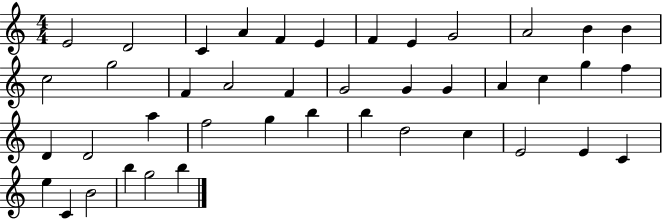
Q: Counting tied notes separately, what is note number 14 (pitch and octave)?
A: G5